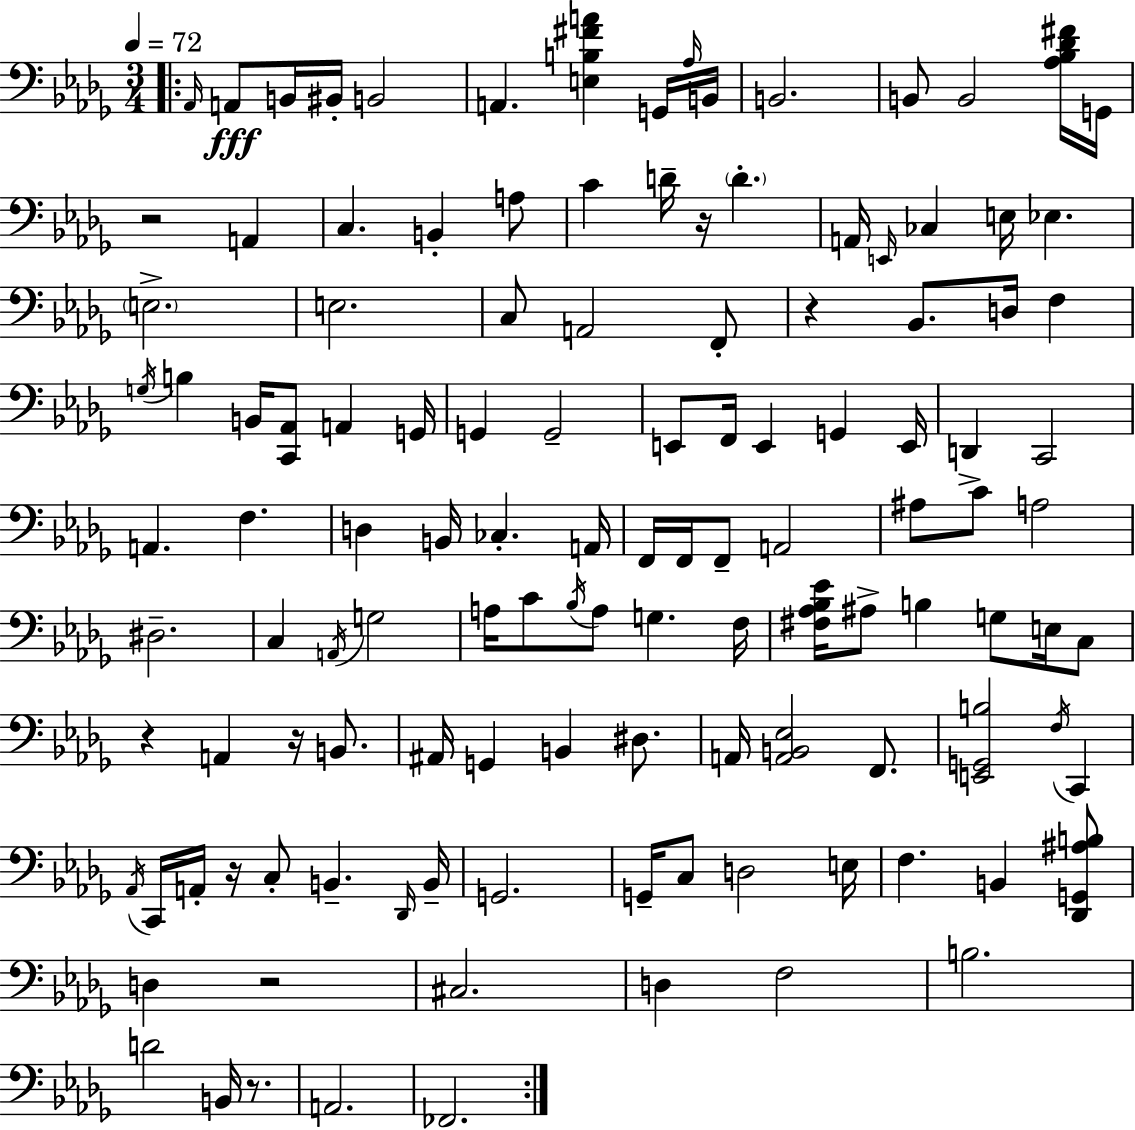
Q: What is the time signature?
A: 3/4